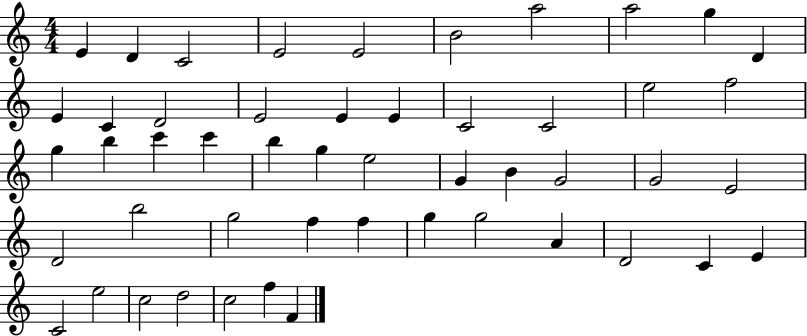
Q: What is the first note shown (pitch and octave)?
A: E4